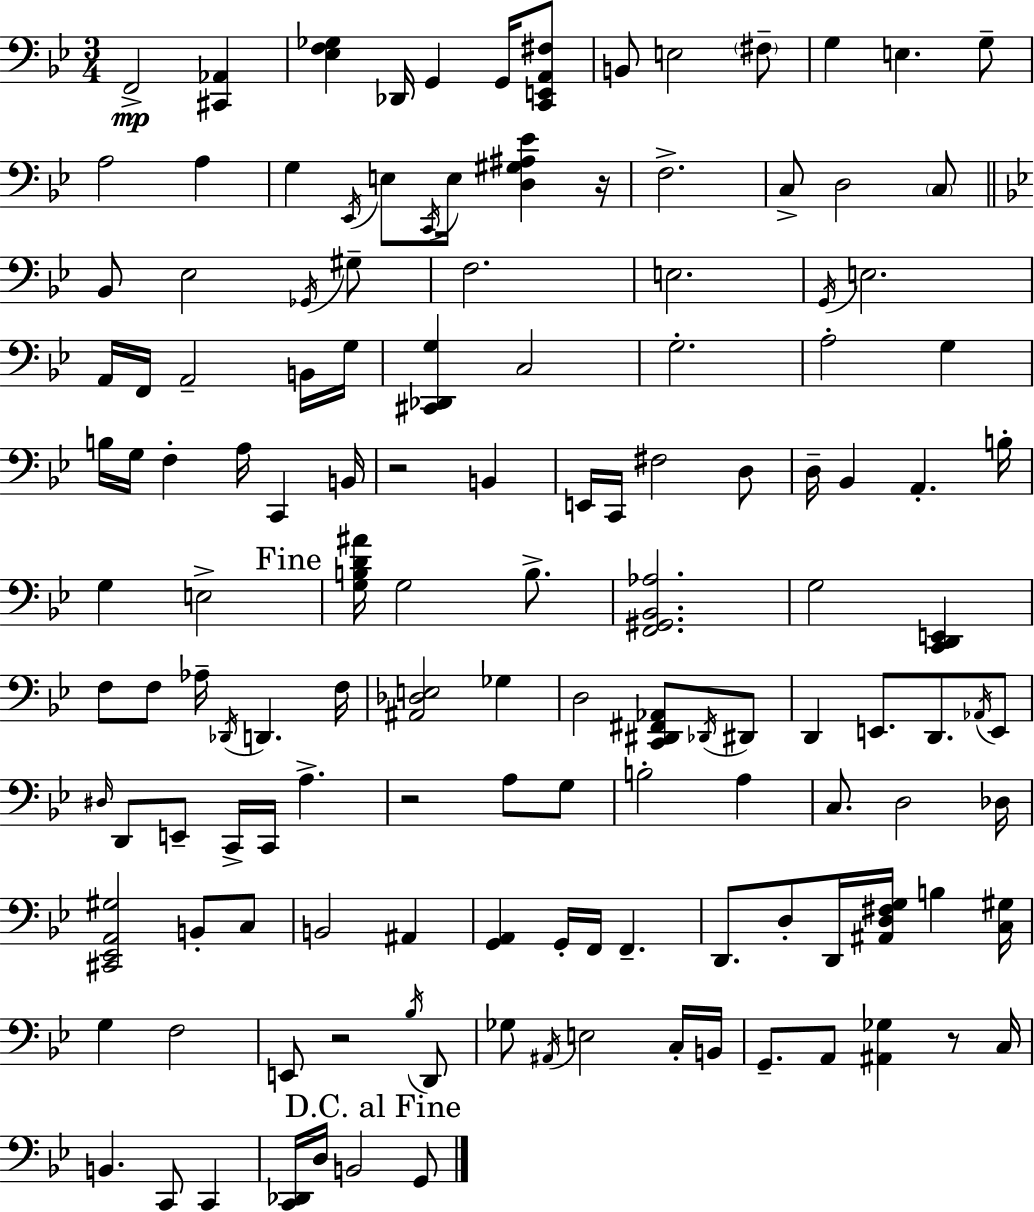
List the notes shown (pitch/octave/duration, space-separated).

F2/h [C#2,Ab2]/q [Eb3,F3,Gb3]/q Db2/s G2/q G2/s [C2,E2,A2,F#3]/e B2/e E3/h F#3/e G3/q E3/q. G3/e A3/h A3/q G3/q {Eb2/s} E3/e {C2/s} E3/s [D3,G#3,A#3,Eb4]/q R/s F3/h. C3/e D3/h C3/e Bb2/e Eb3/h {Gb2/s} G#3/e F3/h. E3/h. {G2/s} E3/h. A2/s F2/s A2/h B2/s G3/s [C#2,Db2,G3]/q C3/h G3/h. A3/h G3/q B3/s G3/s F3/q A3/s C2/q B2/s R/h B2/q E2/s C2/s F#3/h D3/e D3/s Bb2/q A2/q. B3/s G3/q E3/h [G3,B3,D4,A#4]/s G3/h B3/e. [F2,G#2,Bb2,Ab3]/h. G3/h [C2,D2,E2]/q F3/e F3/e Ab3/s {Db2/s} D2/q. F3/s [A#2,Db3,E3]/h Gb3/q D3/h [C2,D#2,F#2,Ab2]/e {Db2/s} D#2/e D2/q E2/e. D2/e. {Ab2/s} E2/e {D#3/s} D2/e E2/e C2/s C2/s A3/q. R/h A3/e G3/e B3/h A3/q C3/e. D3/h Db3/s [C#2,Eb2,A2,G#3]/h B2/e C3/e B2/h A#2/q [G2,A2]/q G2/s F2/s F2/q. D2/e. D3/e D2/s [A#2,D3,F#3,G3]/s B3/q [C3,G#3]/s G3/q F3/h E2/e R/h {Bb3/s} D2/e Gb3/e {A#2/s} E3/h C3/s B2/s G2/e. A2/e [A#2,Gb3]/q R/e C3/s B2/q. C2/e C2/q [C2,Db2]/s D3/s B2/h G2/e